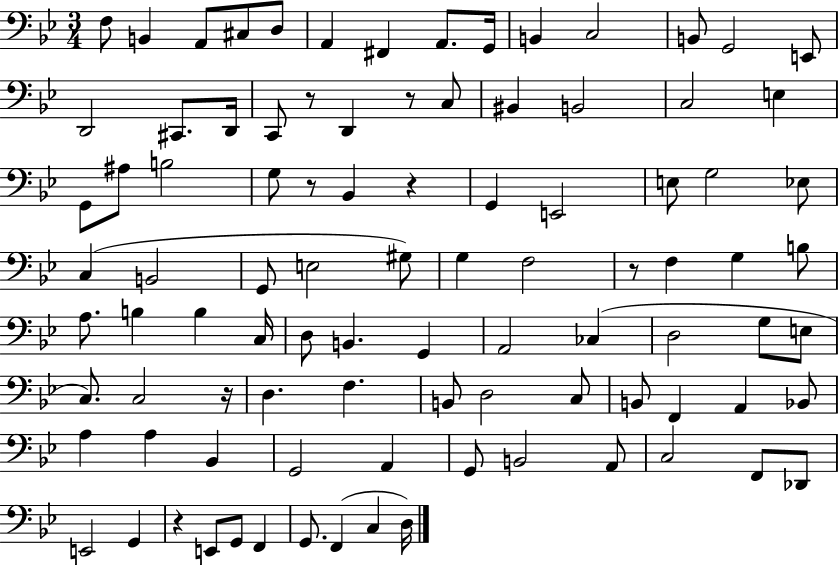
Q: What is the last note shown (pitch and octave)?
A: D3